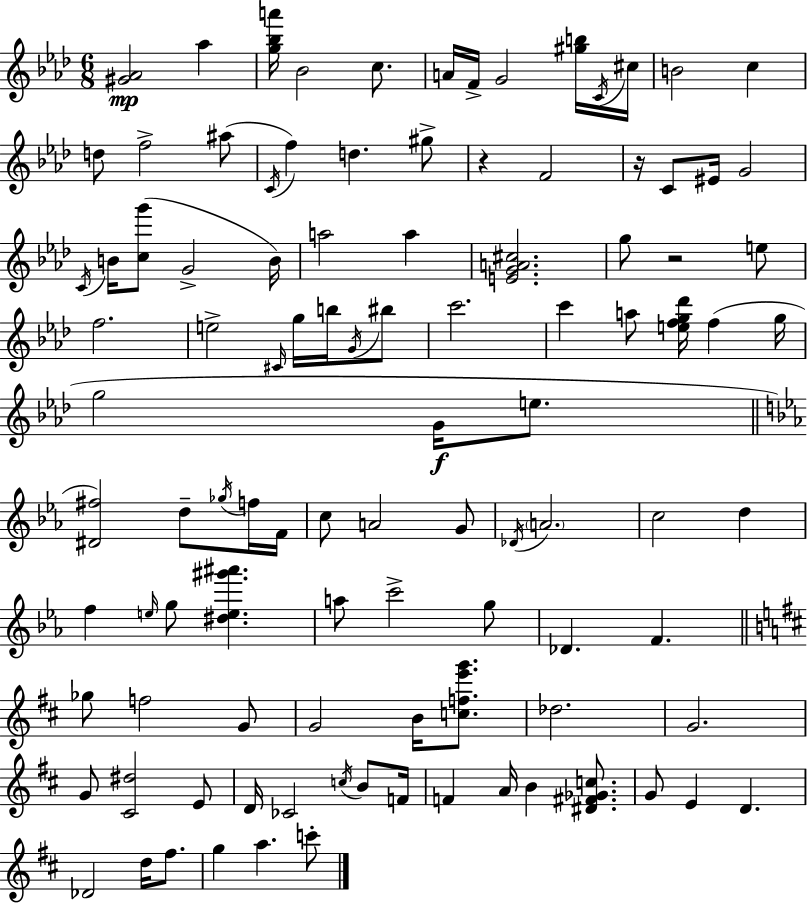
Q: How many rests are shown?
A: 3